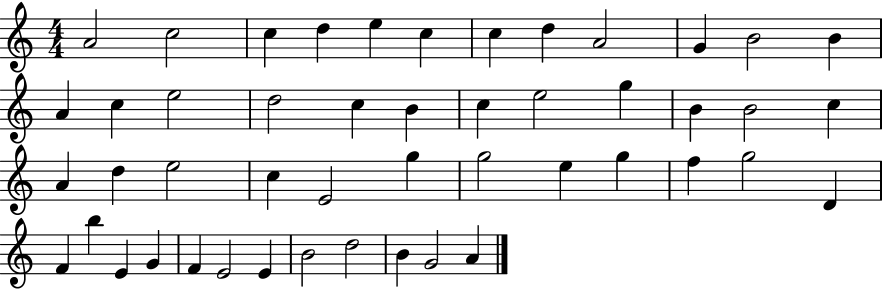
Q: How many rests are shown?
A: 0